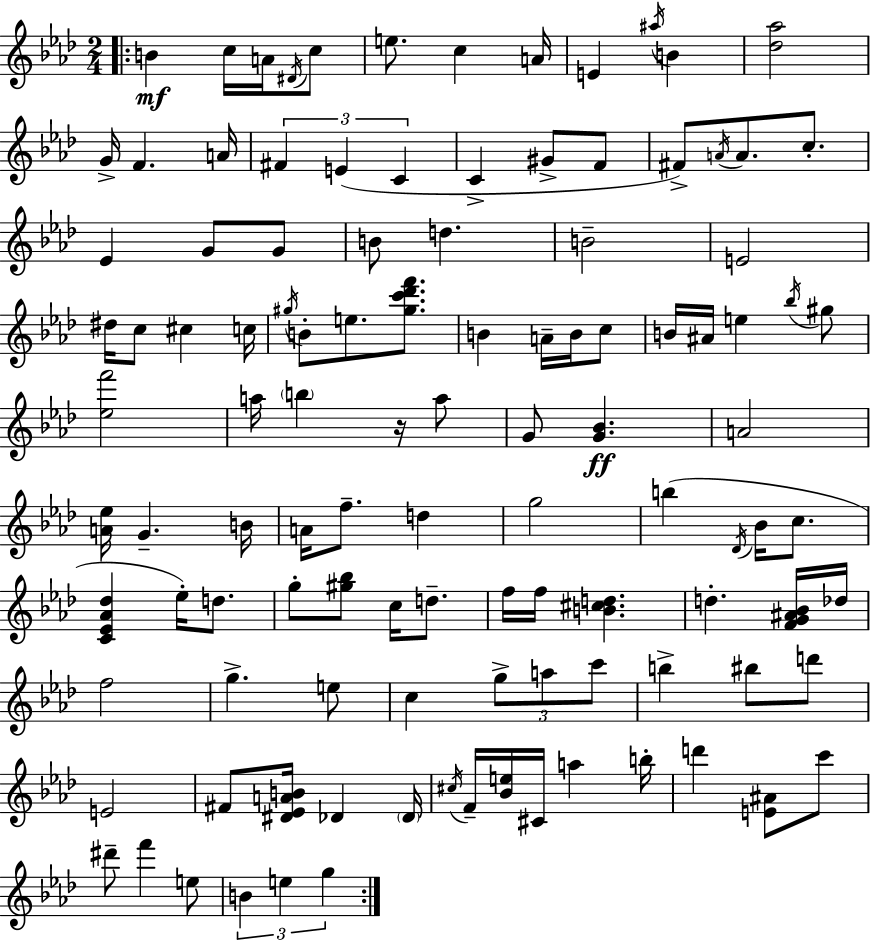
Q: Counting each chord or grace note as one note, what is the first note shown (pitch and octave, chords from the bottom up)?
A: B4